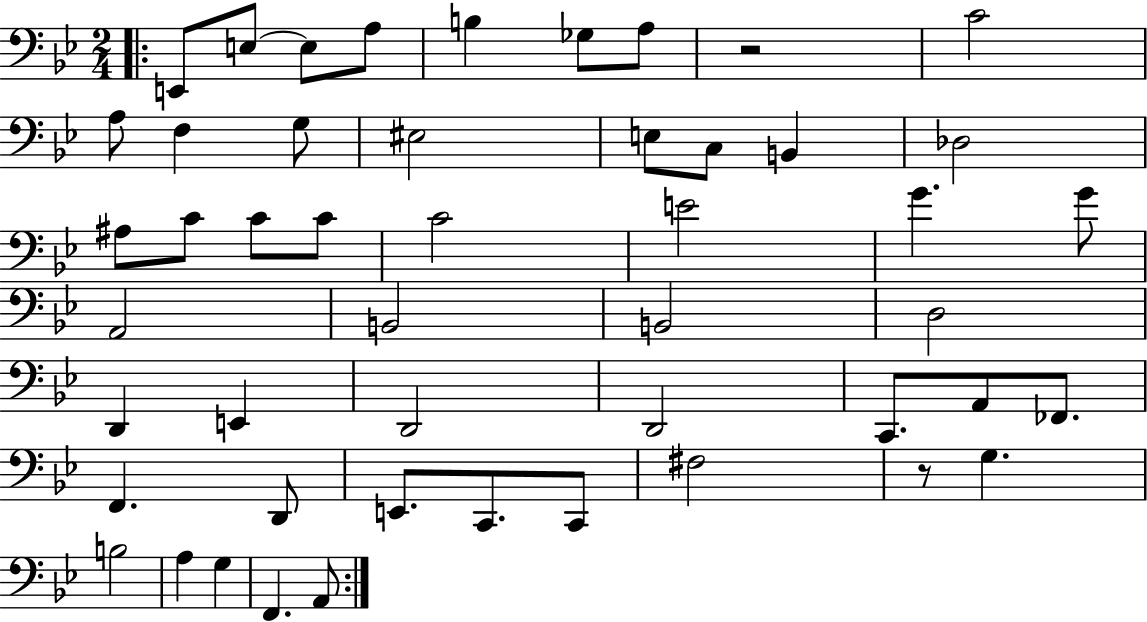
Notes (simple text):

E2/e E3/e E3/e A3/e B3/q Gb3/e A3/e R/h C4/h A3/e F3/q G3/e E#3/h E3/e C3/e B2/q Db3/h A#3/e C4/e C4/e C4/e C4/h E4/h G4/q. G4/e A2/h B2/h B2/h D3/h D2/q E2/q D2/h D2/h C2/e. A2/e Fb2/e. F2/q. D2/e E2/e. C2/e. C2/e F#3/h R/e G3/q. B3/h A3/q G3/q F2/q. A2/e